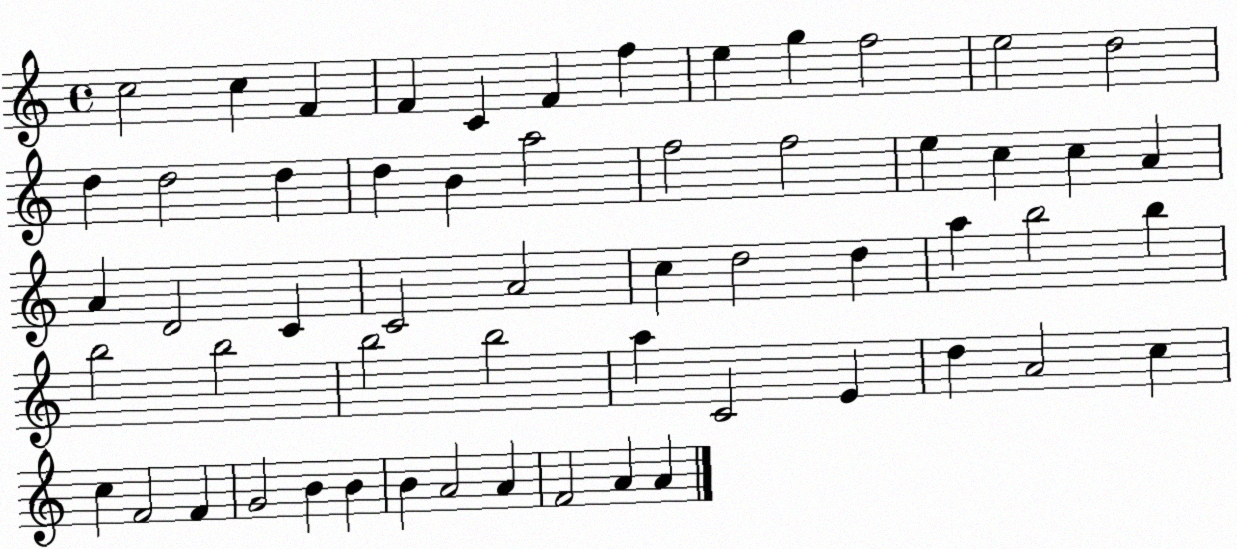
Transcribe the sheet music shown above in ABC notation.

X:1
T:
M:C
L:1/8
K:C
c4 c2 F2 | F2 C2 F2 f2 | e2 g2 f4 | e4 d4 |
d2 d4 d2 | d2 B2 a4 | f4 f4 | e2 c2 c2 A2 |
A2 D4 C2 | C4 A4 | c2 d4 d2 | a2 b4 b2 |
b4 b4 | b4 b4 | a2 C4 E2 | d2 A4 c2 |
c2 F4 F2 | G4 B2 B2 | B2 A4 A2 | F4 A2 A2 |]